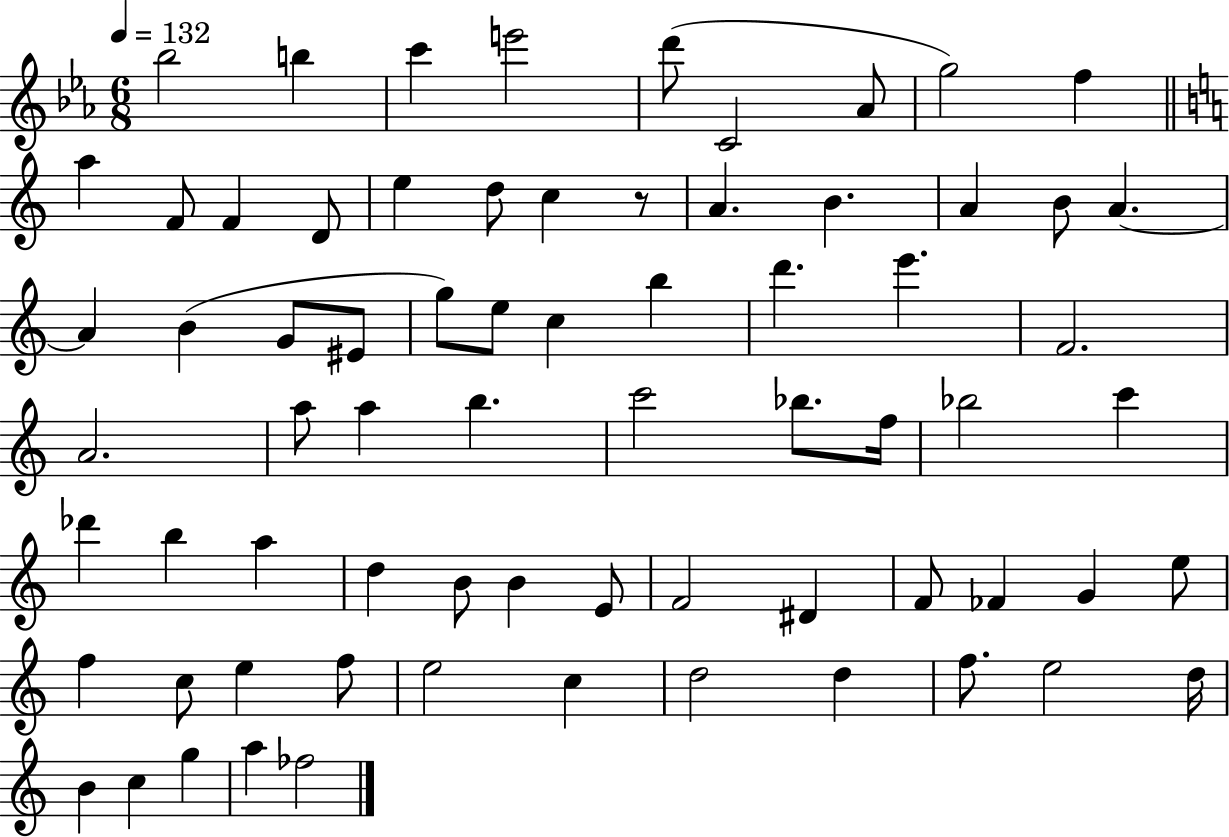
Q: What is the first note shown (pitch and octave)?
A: Bb5